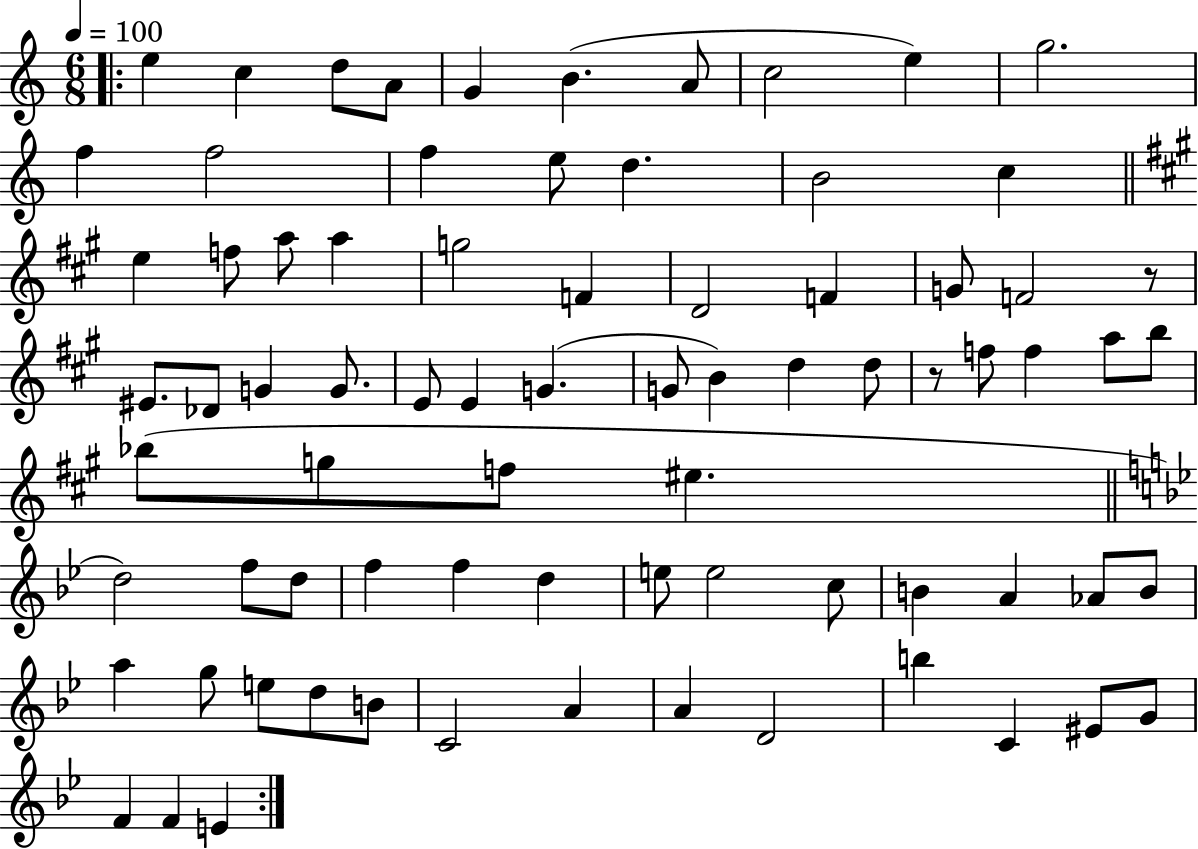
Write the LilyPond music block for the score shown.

{
  \clef treble
  \numericTimeSignature
  \time 6/8
  \key c \major
  \tempo 4 = 100
  \repeat volta 2 { \bar ".|:" e''4 c''4 d''8 a'8 | g'4 b'4.( a'8 | c''2 e''4) | g''2. | \break f''4 f''2 | f''4 e''8 d''4. | b'2 c''4 | \bar "||" \break \key a \major e''4 f''8 a''8 a''4 | g''2 f'4 | d'2 f'4 | g'8 f'2 r8 | \break eis'8. des'8 g'4 g'8. | e'8 e'4 g'4.( | g'8 b'4) d''4 d''8 | r8 f''8 f''4 a''8 b''8 | \break bes''8( g''8 f''8 eis''4. | \bar "||" \break \key g \minor d''2) f''8 d''8 | f''4 f''4 d''4 | e''8 e''2 c''8 | b'4 a'4 aes'8 b'8 | \break a''4 g''8 e''8 d''8 b'8 | c'2 a'4 | a'4 d'2 | b''4 c'4 eis'8 g'8 | \break f'4 f'4 e'4 | }
}